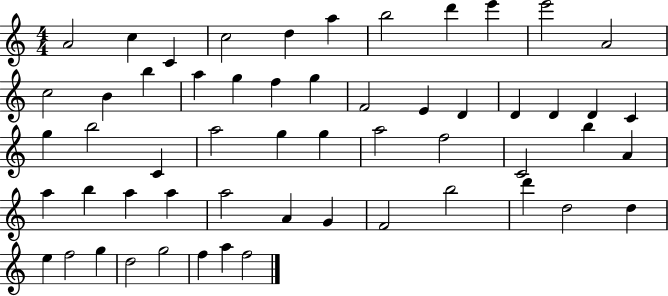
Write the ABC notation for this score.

X:1
T:
M:4/4
L:1/8
K:C
A4 c2 C2 | c4 d2 a2 | b4 d'2 e'2 | e'4 A4 |
c4 B2 b2 | a2 g2 f2 g2 | F4 E2 D2 | D2 D2 D2 C2 |
g2 b4 C2 | a4 g2 g2 | a4 f4 | C4 b2 A2 |
a2 b2 a2 a2 | a4 A2 G2 | F4 b4 | d'2 d4 d2 |
e2 f4 g2 | d4 g4 | f2 a2 f4 |]